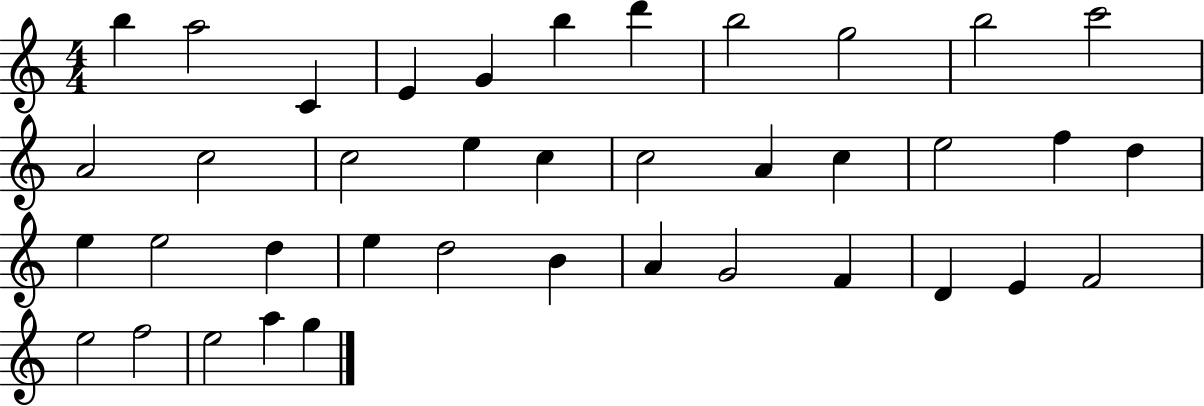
X:1
T:
M:4/4
L:1/8
K:C
b2 a4 C2 | E2 G2 b2 d'2 | b4 g4 | b4 c'4 |
A4 c4 | c4 e2 c2 | c4 A2 c2 | e4 f2 d2 |
e2 e4 d2 | e2 d4 B2 | A2 G4 F2 | D2 E2 F4 |
e4 f4 | e4 a2 g2 |]